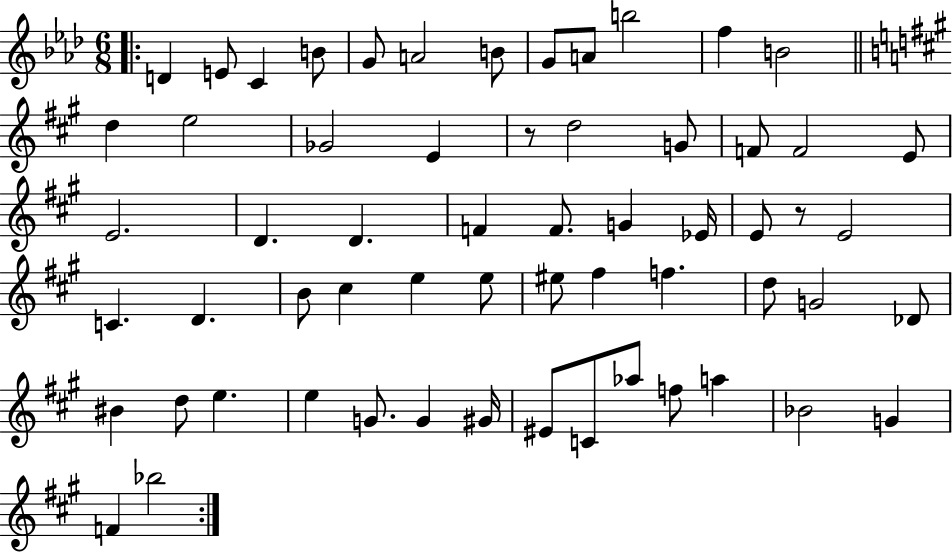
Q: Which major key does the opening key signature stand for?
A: Ab major